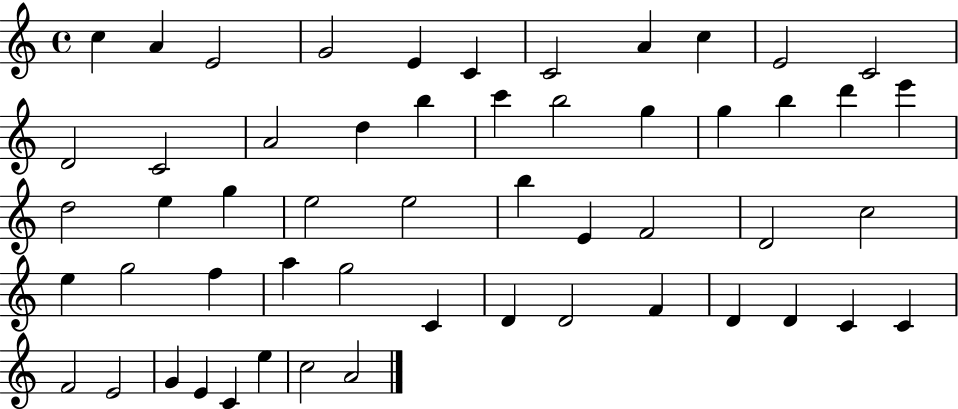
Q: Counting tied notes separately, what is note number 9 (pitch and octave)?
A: C5